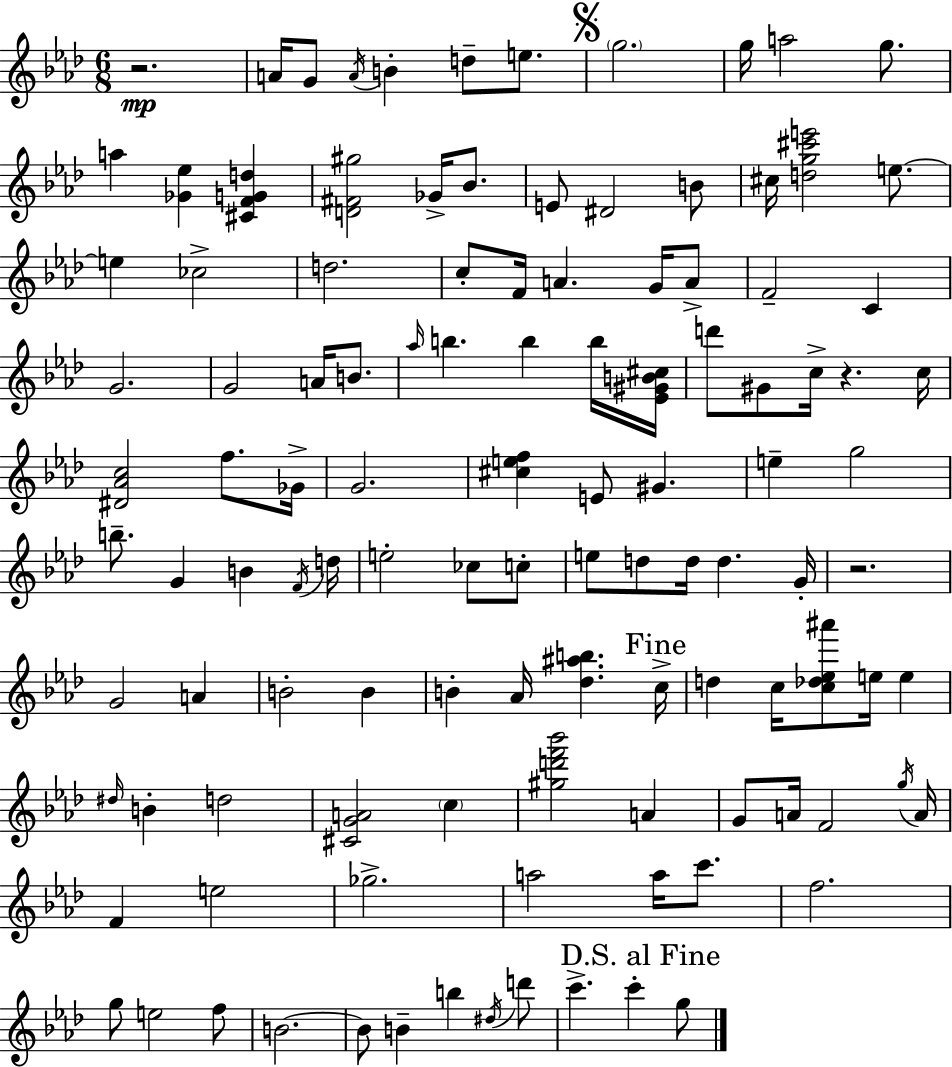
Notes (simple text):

R/h. A4/s G4/e {A4/s} B4/q D5/e E5/e. G5/h. G5/s A5/h G5/e. A5/q [Gb4,Eb5]/q [C#4,F4,G4,D5]/q [D4,F#4,G#5]/h Gb4/s Bb4/e. E4/e D#4/h B4/e C#5/s [D5,G5,C#6,E6]/h E5/e. E5/q Cb5/h D5/h. C5/e F4/s A4/q. G4/s A4/e F4/h C4/q G4/h. G4/h A4/s B4/e. {Ab5/s} B5/q. B5/q B5/s [Eb4,G#4,B4,C#5]/s D6/e G#4/e C5/s R/q. C5/s [D#4,Ab4,C5]/h F5/e. Gb4/s G4/h. [C#5,E5,F5]/q E4/e G#4/q. E5/q G5/h B5/e. G4/q B4/q {F4/s} D5/s E5/h Cb5/e C5/e E5/e D5/e D5/s D5/q. G4/s R/h. G4/h A4/q B4/h B4/q B4/q Ab4/s [Db5,A#5,B5]/q. C5/s D5/q C5/s [C5,Db5,Eb5,A#6]/e E5/s E5/q {D#5/s} B4/q D5/h [C#4,G4,A4]/h C5/q [G#5,D6,F6,Bb6]/h A4/q G4/e A4/s F4/h {G5/s} A4/s F4/q E5/h Gb5/h. A5/h A5/s C6/e. F5/h. G5/e E5/h F5/e B4/h. B4/e B4/q B5/q {D#5/s} D6/e C6/q. C6/q G5/e